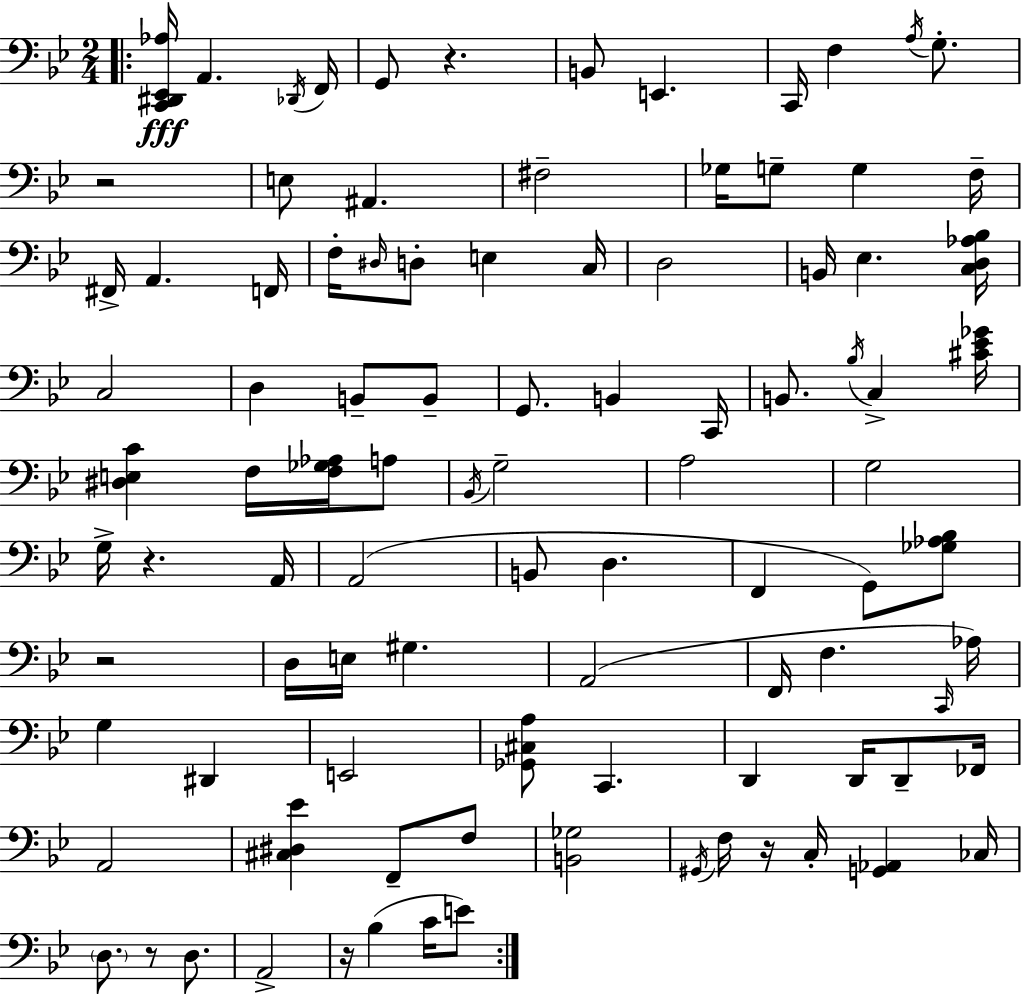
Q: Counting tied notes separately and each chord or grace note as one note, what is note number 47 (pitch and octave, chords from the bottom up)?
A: G3